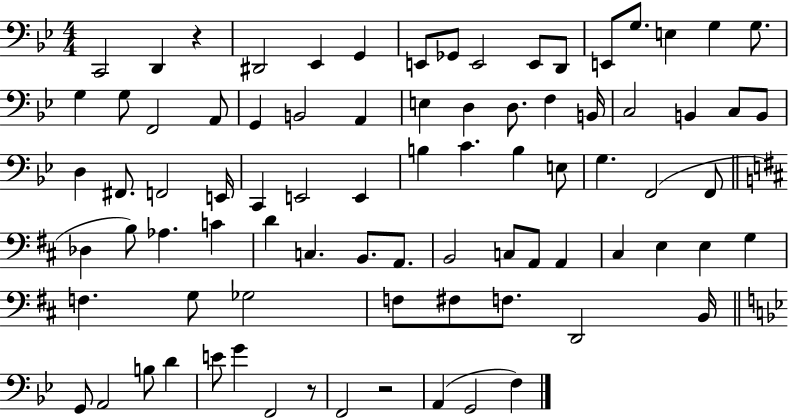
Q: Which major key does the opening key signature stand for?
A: Bb major